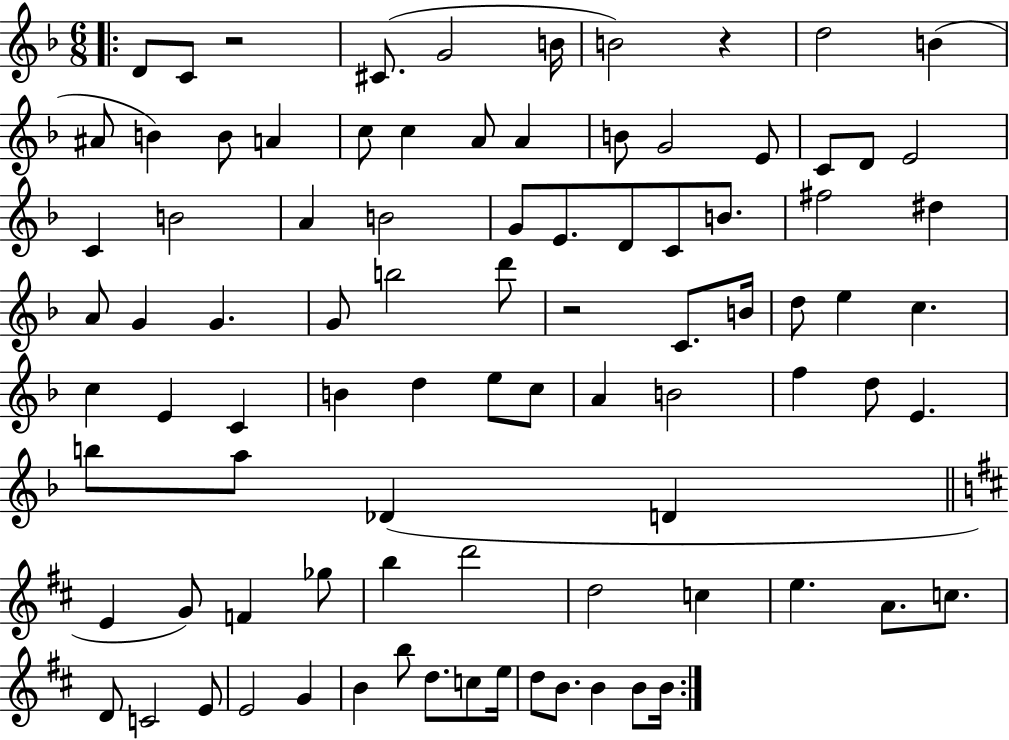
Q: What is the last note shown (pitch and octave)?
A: B4